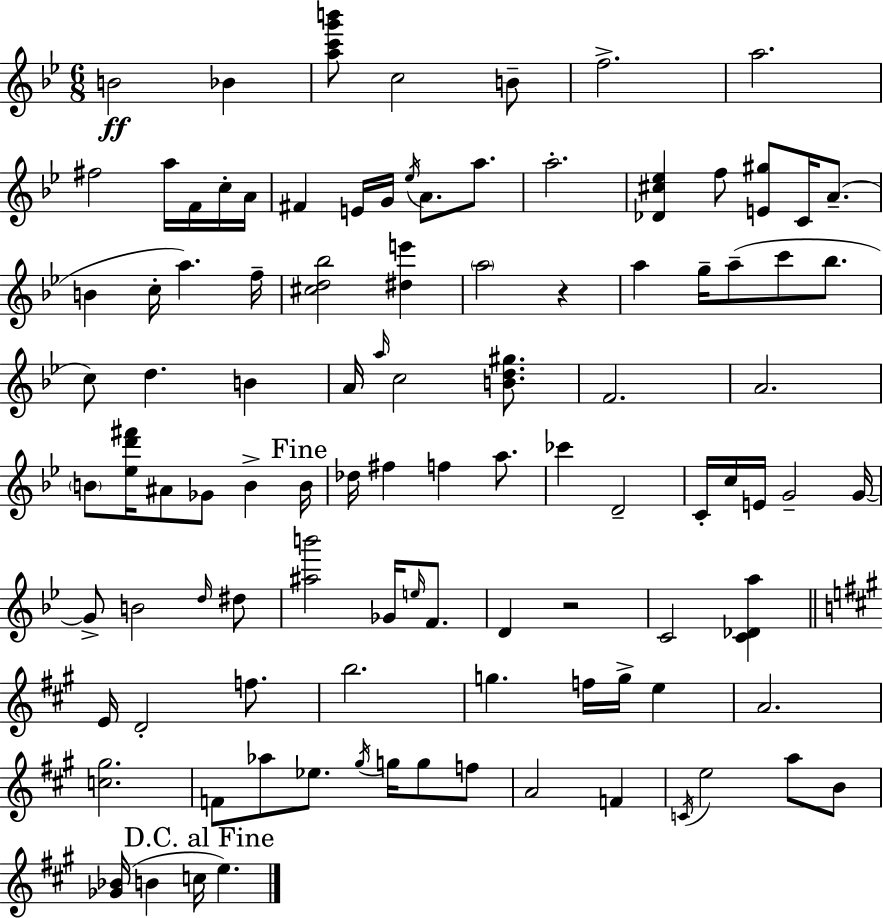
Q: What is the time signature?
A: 6/8